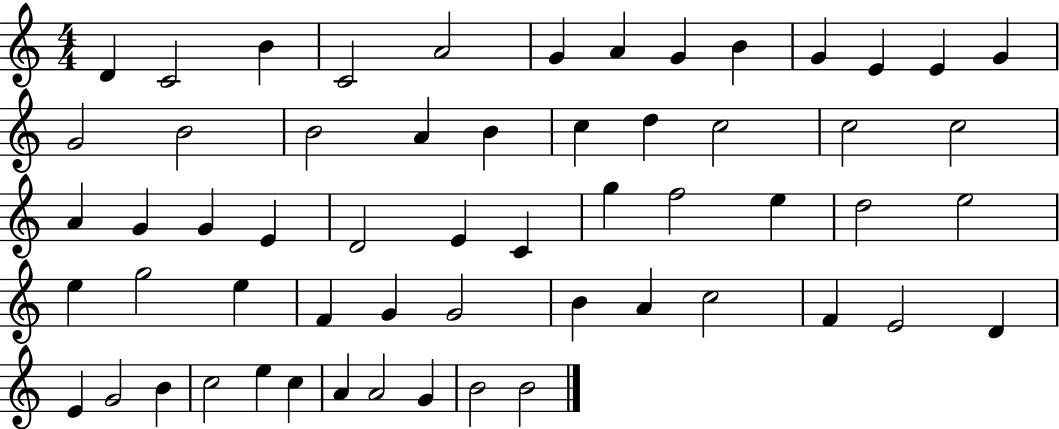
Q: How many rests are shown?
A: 0